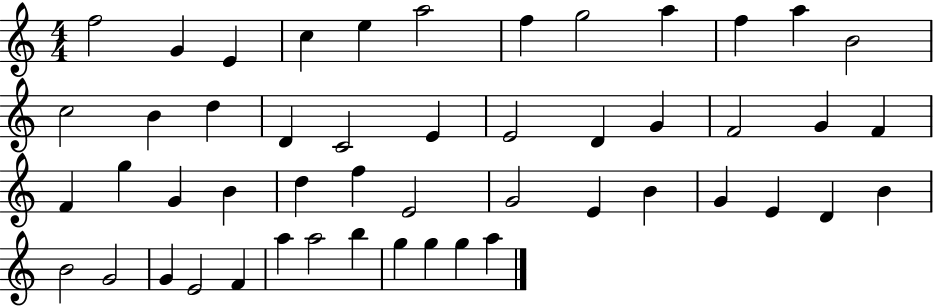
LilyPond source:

{
  \clef treble
  \numericTimeSignature
  \time 4/4
  \key c \major
  f''2 g'4 e'4 | c''4 e''4 a''2 | f''4 g''2 a''4 | f''4 a''4 b'2 | \break c''2 b'4 d''4 | d'4 c'2 e'4 | e'2 d'4 g'4 | f'2 g'4 f'4 | \break f'4 g''4 g'4 b'4 | d''4 f''4 e'2 | g'2 e'4 b'4 | g'4 e'4 d'4 b'4 | \break b'2 g'2 | g'4 e'2 f'4 | a''4 a''2 b''4 | g''4 g''4 g''4 a''4 | \break \bar "|."
}